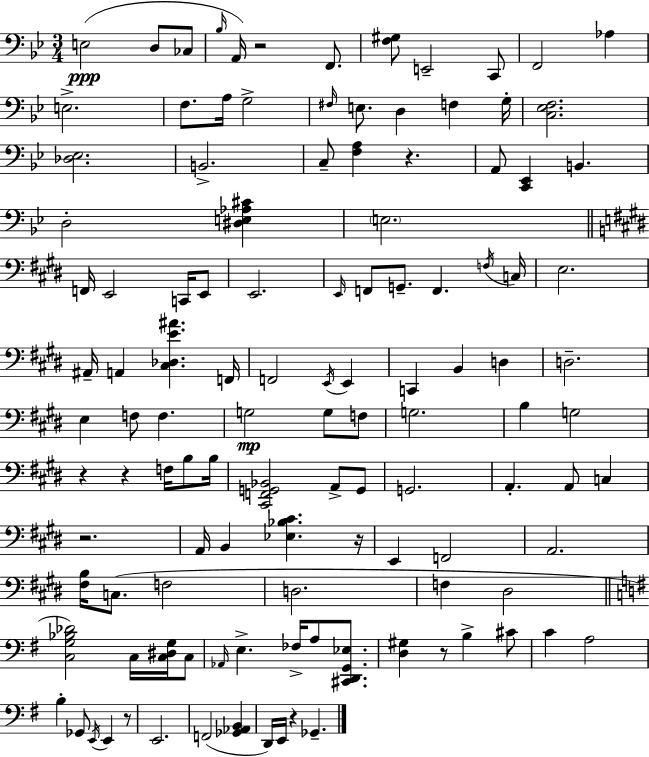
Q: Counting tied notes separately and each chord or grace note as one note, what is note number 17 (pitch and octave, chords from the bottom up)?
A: E3